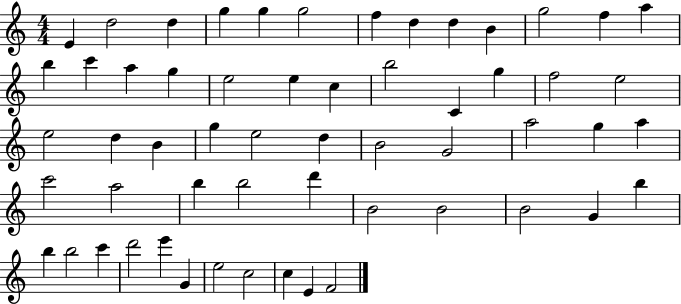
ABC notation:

X:1
T:
M:4/4
L:1/8
K:C
E2 d4 d2 | g2 g2 g4 | f2 d2 d2 B2 | g4 f2 a2 |
b2 c'2 a2 g2 | e4 e2 c2 | b4 C2 g2 | f4 e4 |
e4 d2 B2 | g2 e4 d2 | B4 G4 | a4 g2 a2 |
c'4 a4 | b2 b4 d'2 | B4 B4 | B4 G2 b2 |
b2 b4 c'2 | d'4 e'2 G2 | e4 c4 | c2 E2 F4 |]